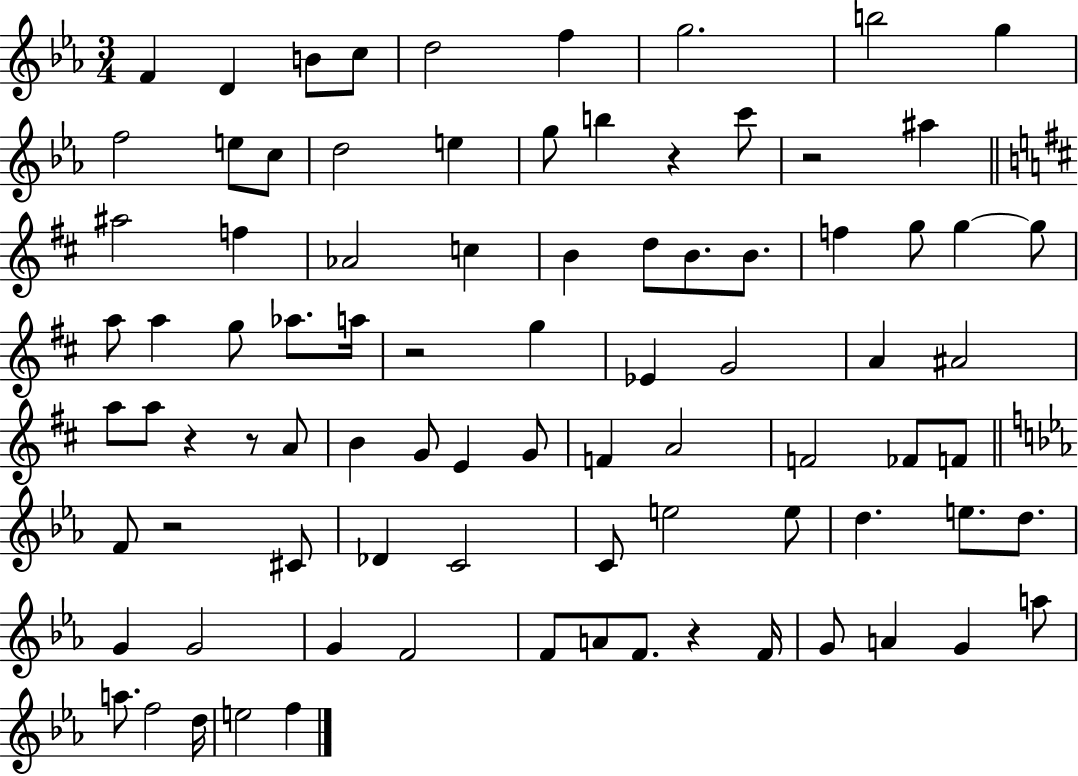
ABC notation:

X:1
T:
M:3/4
L:1/8
K:Eb
F2 D2 =B c | d4 f2 | g6 | =b4 g2 |
f4 =e c | d4 =e2 | g =b2 z2 c' | z4 ^a2 ||
K:D
^a4 =f2 | _A4 =c2 | B2 d B3/2 B3/2 | =f2 g g2- g |
a a2 g _a3/2 =a/2 | z4 g2 | _E2 G4 | A2 ^A4 |
a a z2 z A | B2 G E2 G | =F2 A4 | =F4 _F =F ||
K:Cm
F z4 ^C | _D2 C4 | C =e4 =e | d3 =e3/2 d3/2 |
G2 G4 | G2 F4 | F =A F3/2 z2 F/2 | G =A2 G2 =a |
=a3/2 f4 d/2 | =e4 f2 |]